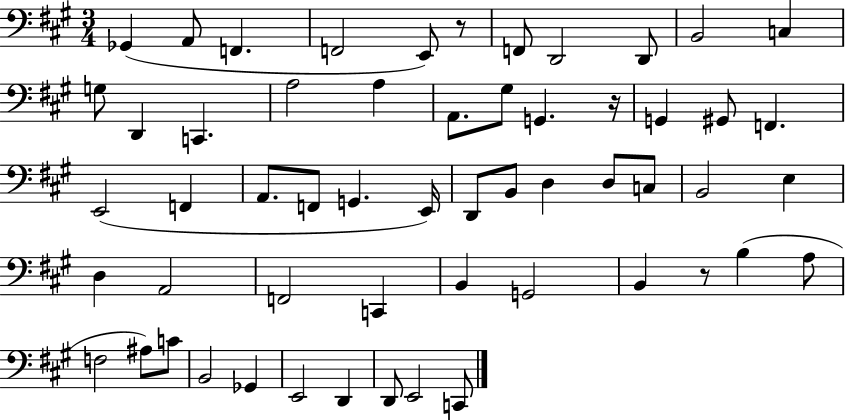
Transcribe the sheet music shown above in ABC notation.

X:1
T:
M:3/4
L:1/8
K:A clef=bass
(_G,,2 A,, =F,,3 | =F,,4 E,,) z | =F,, D,,4 D,, | B,,4 =C,2 |
=G, D,,2 =C,,3 | A,4 A,2 | A,,3/2 G, =G,,3 z/2 | =G,,2 ^G,, =F,,3 |
(E,,4 =F,,2 | A,,3/2 =F,, =G,,3 E,,/2) | D,, B,, D,2 D, =C, | B,,4 E,2 |
D,2 A,,4 | =F,,4 =C,,2 | B,,2 =G,,4 | B,,2 z (B,2 A, |
=F,4 ^A,) =C | B,,4 _G,,2 | E,,4 D,,2 | D,, E,,4 =C,, |]